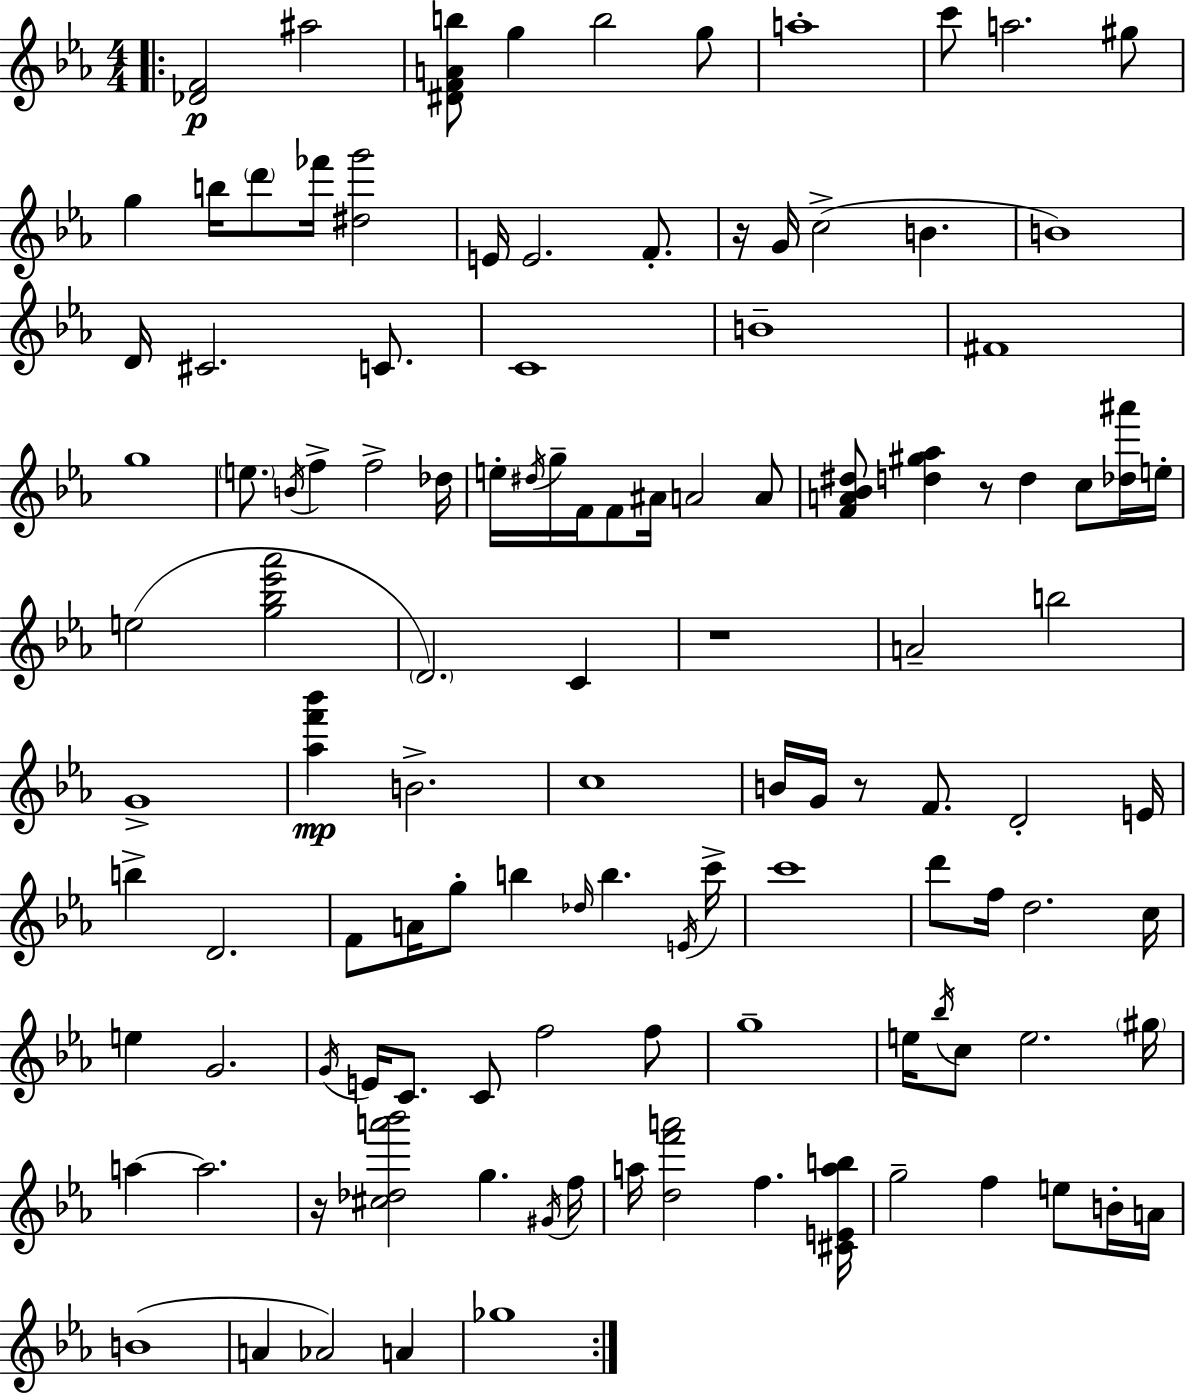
[Db4,F4]/h A#5/h [D#4,F4,A4,B5]/e G5/q B5/h G5/e A5/w C6/e A5/h. G#5/e G5/q B5/s D6/e Fb6/s [D#5,G6]/h E4/s E4/h. F4/e. R/s G4/s C5/h B4/q. B4/w D4/s C#4/h. C4/e. C4/w B4/w F#4/w G5/w E5/e. {B4/s} F5/q F5/h Db5/s E5/s {D#5/s} G5/s F4/s F4/e A#4/s A4/h A4/e [F4,A4,Bb4,D#5]/e [D5,G#5,Ab5]/q R/e D5/q C5/e [Db5,A#6]/s E5/s E5/h [G5,Bb5,Eb6,Ab6]/h D4/h. C4/q R/w A4/h B5/h G4/w [Ab5,F6,Bb6]/q B4/h. C5/w B4/s G4/s R/e F4/e. D4/h E4/s B5/q D4/h. F4/e A4/s G5/e B5/q {Db5/s} B5/q. {E4/s} C6/s C6/w D6/e F5/s D5/h. C5/s E5/q G4/h. {G4/s} E4/s C4/e. C4/e F5/h F5/e G5/w E5/s {Bb5/s} C5/e E5/h. G#5/s A5/q A5/h. R/s [C#5,Db5,A6,Bb6]/h G5/q. {G#4/s} F5/s A5/s [D5,F6,A6]/h F5/q. [C#4,E4,A5,B5]/s G5/h F5/q E5/e B4/s A4/s B4/w A4/q Ab4/h A4/q Gb5/w